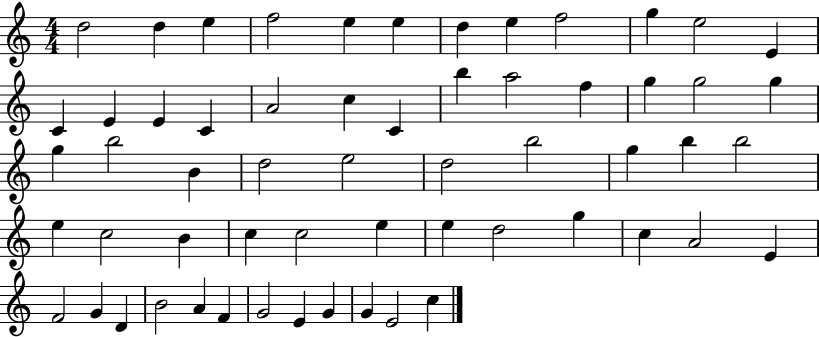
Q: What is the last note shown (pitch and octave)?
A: C5